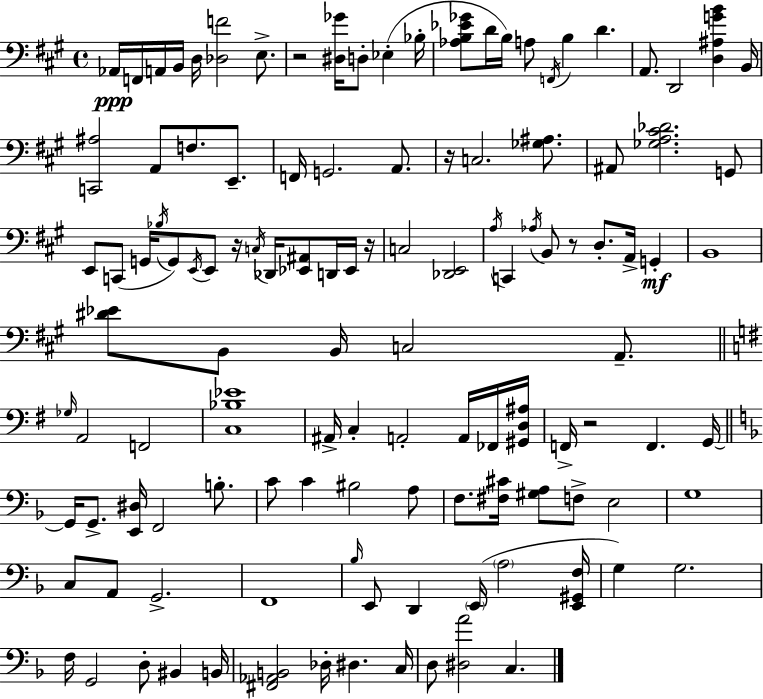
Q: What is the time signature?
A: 4/4